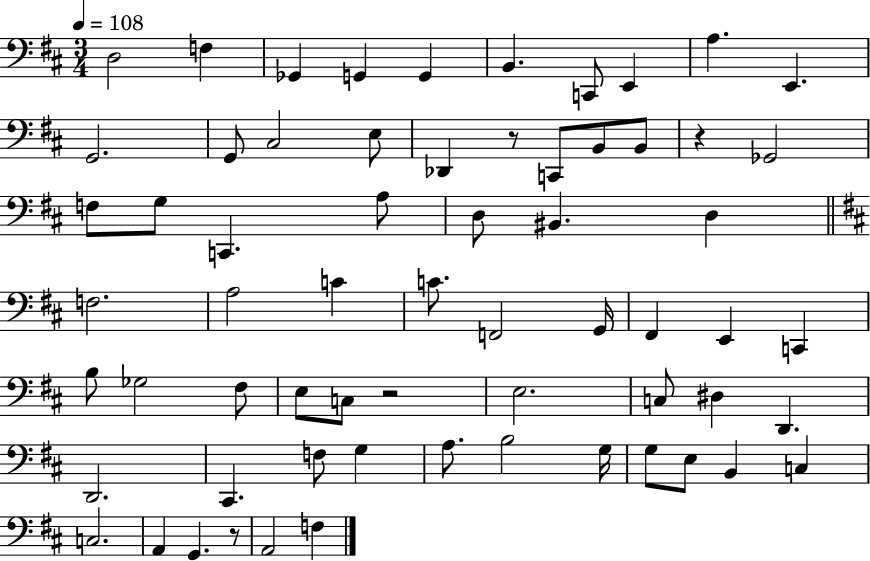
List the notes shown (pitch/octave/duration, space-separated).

D3/h F3/q Gb2/q G2/q G2/q B2/q. C2/e E2/q A3/q. E2/q. G2/h. G2/e C#3/h E3/e Db2/q R/e C2/e B2/e B2/e R/q Gb2/h F3/e G3/e C2/q. A3/e D3/e B#2/q. D3/q F3/h. A3/h C4/q C4/e. F2/h G2/s F#2/q E2/q C2/q B3/e Gb3/h F#3/e E3/e C3/e R/h E3/h. C3/e D#3/q D2/q. D2/h. C#2/q. F3/e G3/q A3/e. B3/h G3/s G3/e E3/e B2/q C3/q C3/h. A2/q G2/q. R/e A2/h F3/q